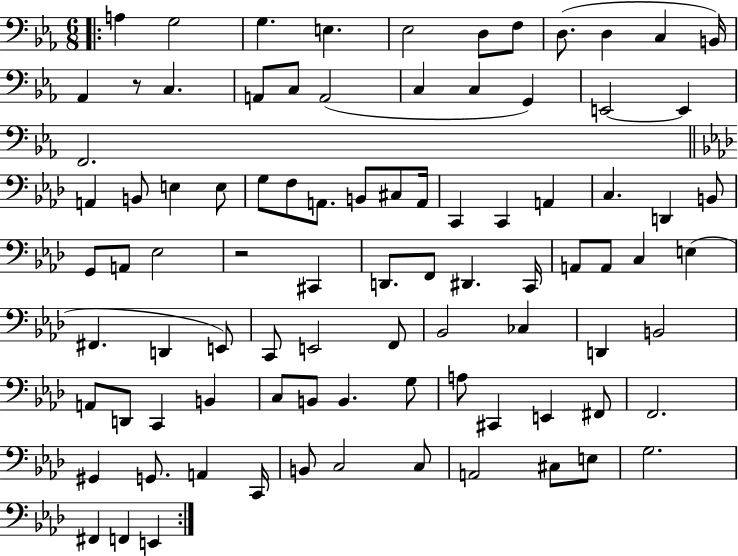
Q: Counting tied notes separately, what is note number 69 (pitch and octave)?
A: A3